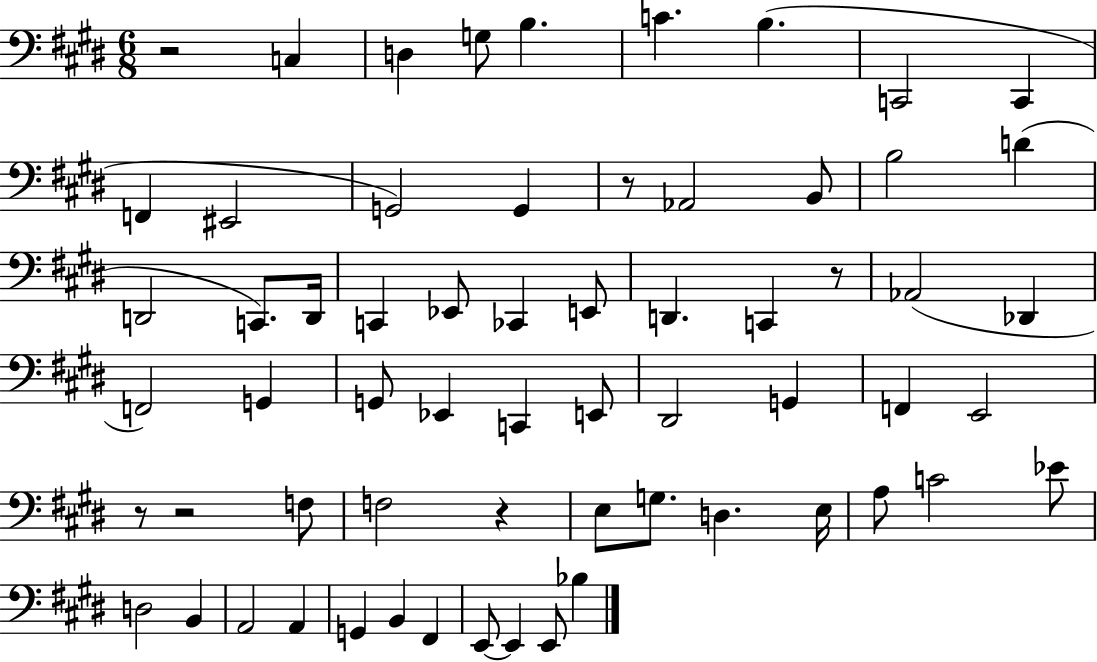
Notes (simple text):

R/h C3/q D3/q G3/e B3/q. C4/q. B3/q. C2/h C2/q F2/q E#2/h G2/h G2/q R/e Ab2/h B2/e B3/h D4/q D2/h C2/e. D2/s C2/q Eb2/e Cb2/q E2/e D2/q. C2/q R/e Ab2/h Db2/q F2/h G2/q G2/e Eb2/q C2/q E2/e D#2/h G2/q F2/q E2/h R/e R/h F3/e F3/h R/q E3/e G3/e. D3/q. E3/s A3/e C4/h Eb4/e D3/h B2/q A2/h A2/q G2/q B2/q F#2/q E2/e E2/q E2/e Bb3/q